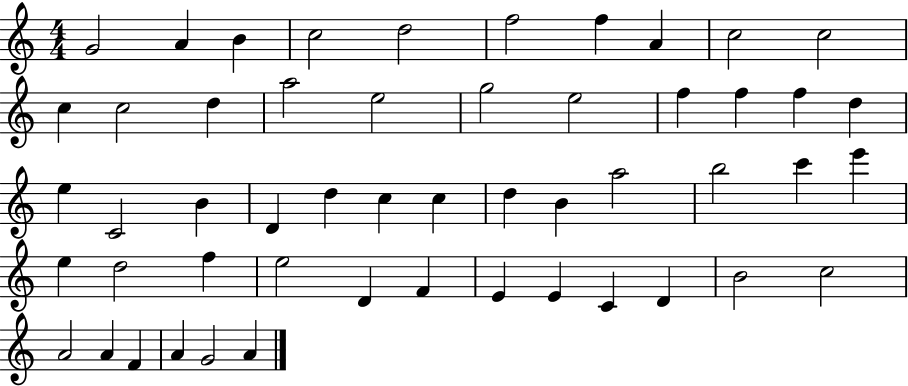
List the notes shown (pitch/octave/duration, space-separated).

G4/h A4/q B4/q C5/h D5/h F5/h F5/q A4/q C5/h C5/h C5/q C5/h D5/q A5/h E5/h G5/h E5/h F5/q F5/q F5/q D5/q E5/q C4/h B4/q D4/q D5/q C5/q C5/q D5/q B4/q A5/h B5/h C6/q E6/q E5/q D5/h F5/q E5/h D4/q F4/q E4/q E4/q C4/q D4/q B4/h C5/h A4/h A4/q F4/q A4/q G4/h A4/q